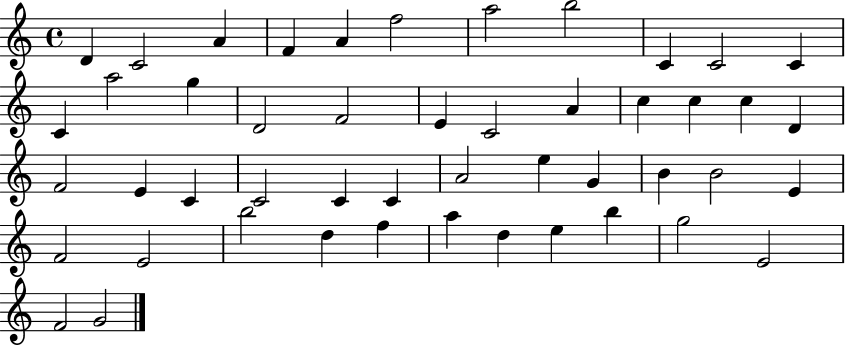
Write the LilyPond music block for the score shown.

{
  \clef treble
  \time 4/4
  \defaultTimeSignature
  \key c \major
  d'4 c'2 a'4 | f'4 a'4 f''2 | a''2 b''2 | c'4 c'2 c'4 | \break c'4 a''2 g''4 | d'2 f'2 | e'4 c'2 a'4 | c''4 c''4 c''4 d'4 | \break f'2 e'4 c'4 | c'2 c'4 c'4 | a'2 e''4 g'4 | b'4 b'2 e'4 | \break f'2 e'2 | b''2 d''4 f''4 | a''4 d''4 e''4 b''4 | g''2 e'2 | \break f'2 g'2 | \bar "|."
}